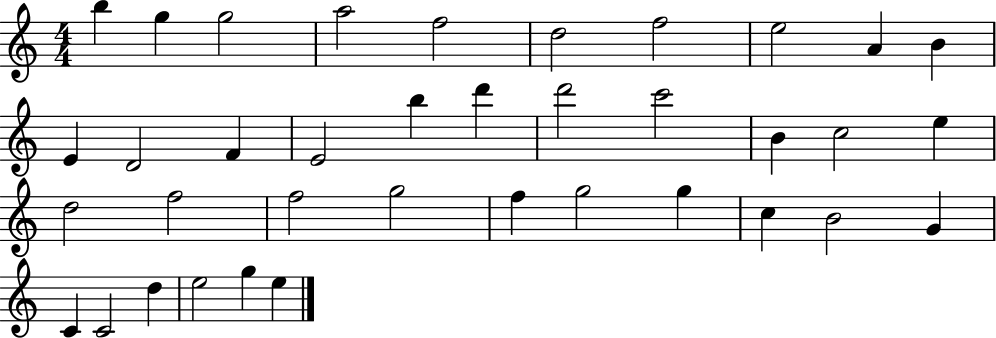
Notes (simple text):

B5/q G5/q G5/h A5/h F5/h D5/h F5/h E5/h A4/q B4/q E4/q D4/h F4/q E4/h B5/q D6/q D6/h C6/h B4/q C5/h E5/q D5/h F5/h F5/h G5/h F5/q G5/h G5/q C5/q B4/h G4/q C4/q C4/h D5/q E5/h G5/q E5/q